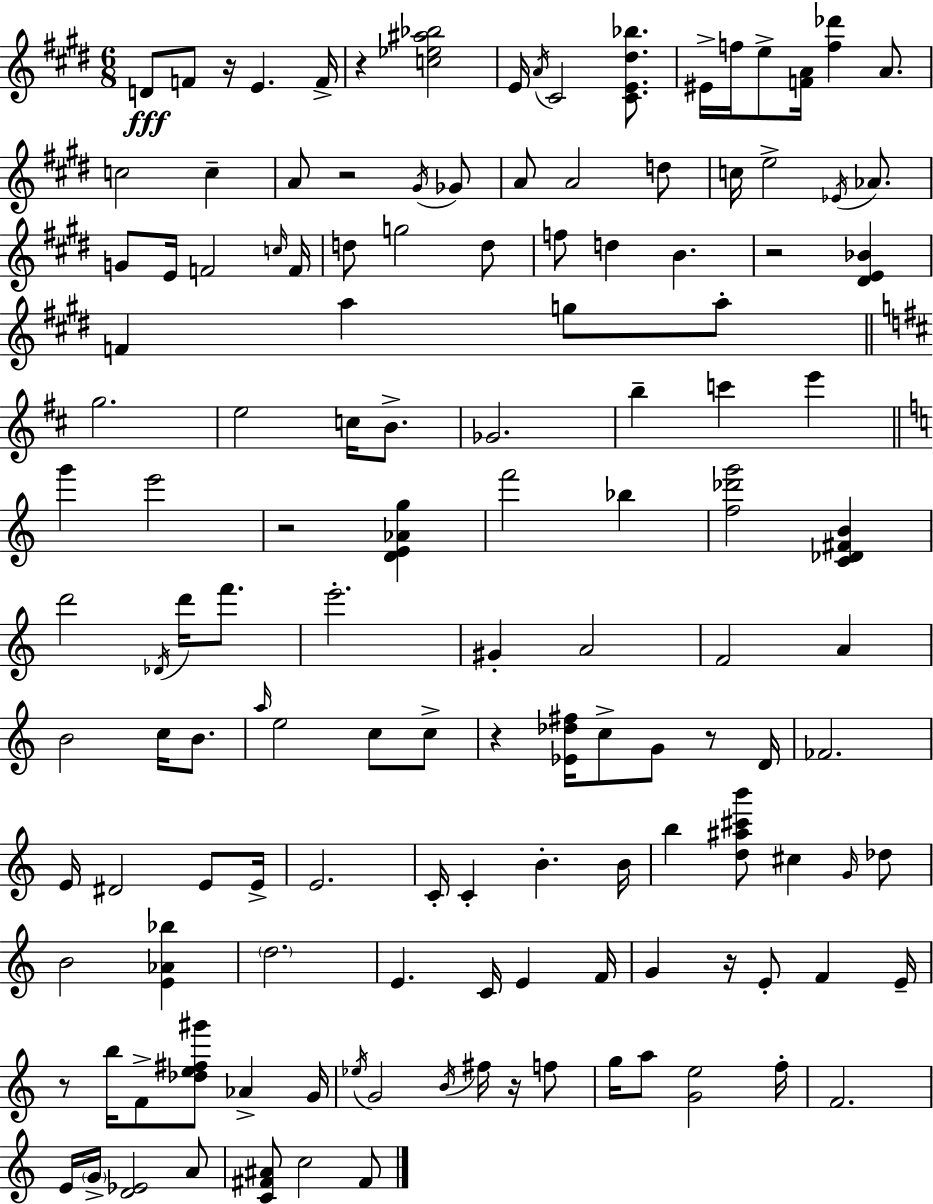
D4/e F4/e R/s E4/q. F4/s R/q [C5,Eb5,A#5,Bb5]/h E4/s {A4/s} C#4/h [C#4,E4,D#5,Bb5]/e. E#4/s F5/s E5/e [F4,A4]/s [F5,Db6]/q A4/e. C5/h C5/q A4/e R/h {G#4/s} Gb4/e A4/e A4/h D5/e C5/s E5/h {Eb4/s} Ab4/e. G4/e E4/s F4/h {C5/s} F4/s D5/e G5/h D5/e F5/e D5/q B4/q. R/h [D#4,E4,Bb4]/q F4/q A5/q G5/e A5/e G5/h. E5/h C5/s B4/e. Gb4/h. B5/q C6/q E6/q G6/q E6/h R/h [D4,E4,Ab4,G5]/q F6/h Bb5/q [F5,Db6,G6]/h [C4,Db4,F#4,B4]/q D6/h {Db4/s} D6/s F6/e. E6/h. G#4/q A4/h F4/h A4/q B4/h C5/s B4/e. {A5/s} E5/h C5/e C5/e R/q [Eb4,Db5,F#5]/s C5/e G4/e R/e D4/s Fb4/h. E4/s D#4/h E4/e E4/s E4/h. C4/s C4/q B4/q. B4/s B5/q [D5,A#5,C#6,B6]/e C#5/q {G4/s} Db5/e B4/h [E4,Ab4,Bb5]/q D5/h. E4/q. C4/s E4/q F4/s G4/q R/s E4/e F4/q E4/s R/e B5/s F4/e [Db5,E5,F#5,G#6]/e Ab4/q G4/s {Eb5/s} G4/h {B4/s} F#5/s R/s F5/e G5/s A5/e [G4,E5]/h F5/s F4/h. E4/s G4/s [D4,Eb4]/h A4/e [C4,F#4,A#4]/e C5/h F#4/e